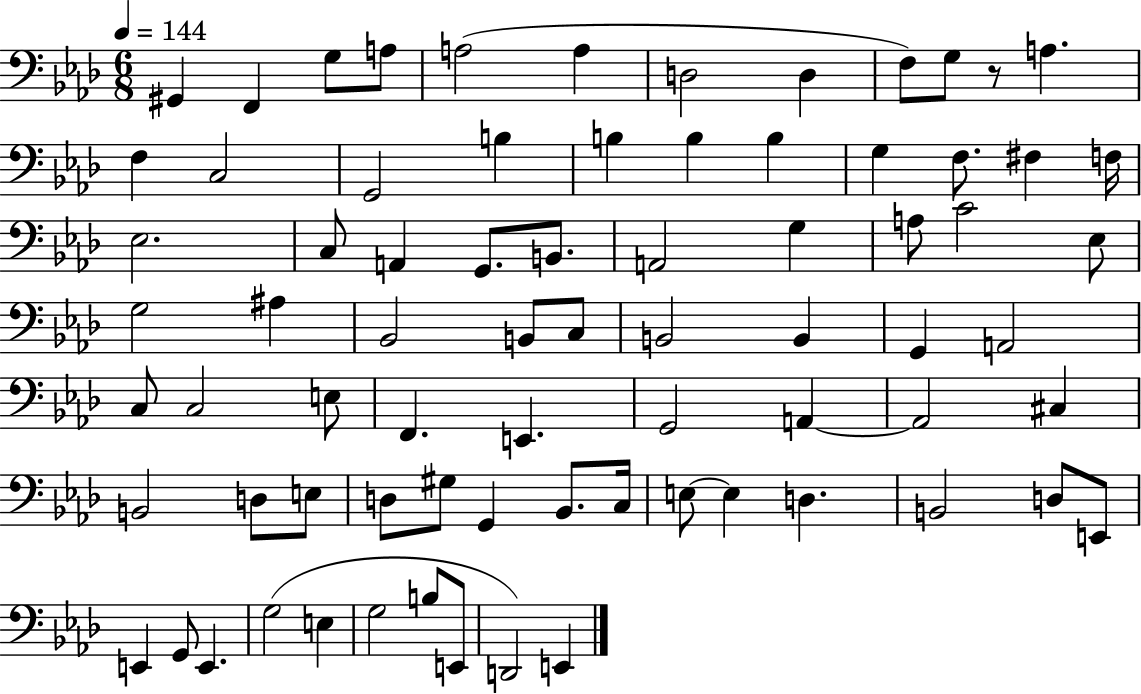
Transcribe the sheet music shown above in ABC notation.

X:1
T:
M:6/8
L:1/8
Q:1/4=144
K:Ab clef=bass
^G,,2 F,,2 =G, =A, | (=A,4 =A,2 | =D,4 =D,2 | F,) G, z =A,3 |
F,2 C,4 | G,,4 =B,2 | =B,2 =B,2 =B,2 | G,2 F,3/2 ^F,2 =F,/2 |
E,6 | C, =A,,2 G,,3/2 =B,,3/2 | =A,,4 G,2 | =A, C4 E, |
G,4 ^A,2 | B,,4 =B,, C, | =B,,4 =B,,2 | G,,2 =A,,4 |
C, C,4 =E, | F,,3 =E,,3 | G,,4 =A,,2- | =A,,4 ^C,2 |
=B,,4 =D, =E, | =D, ^G, =G,,2 B,,3/2 C,/2 | =E,- =E,2 =D,3 | =B,,4 =D, =E,, |
=E,,2 G,, =E,,3 | (G,4 =E,2 | G,4 =B, =E,, | =D,,4) =E,,2 |]